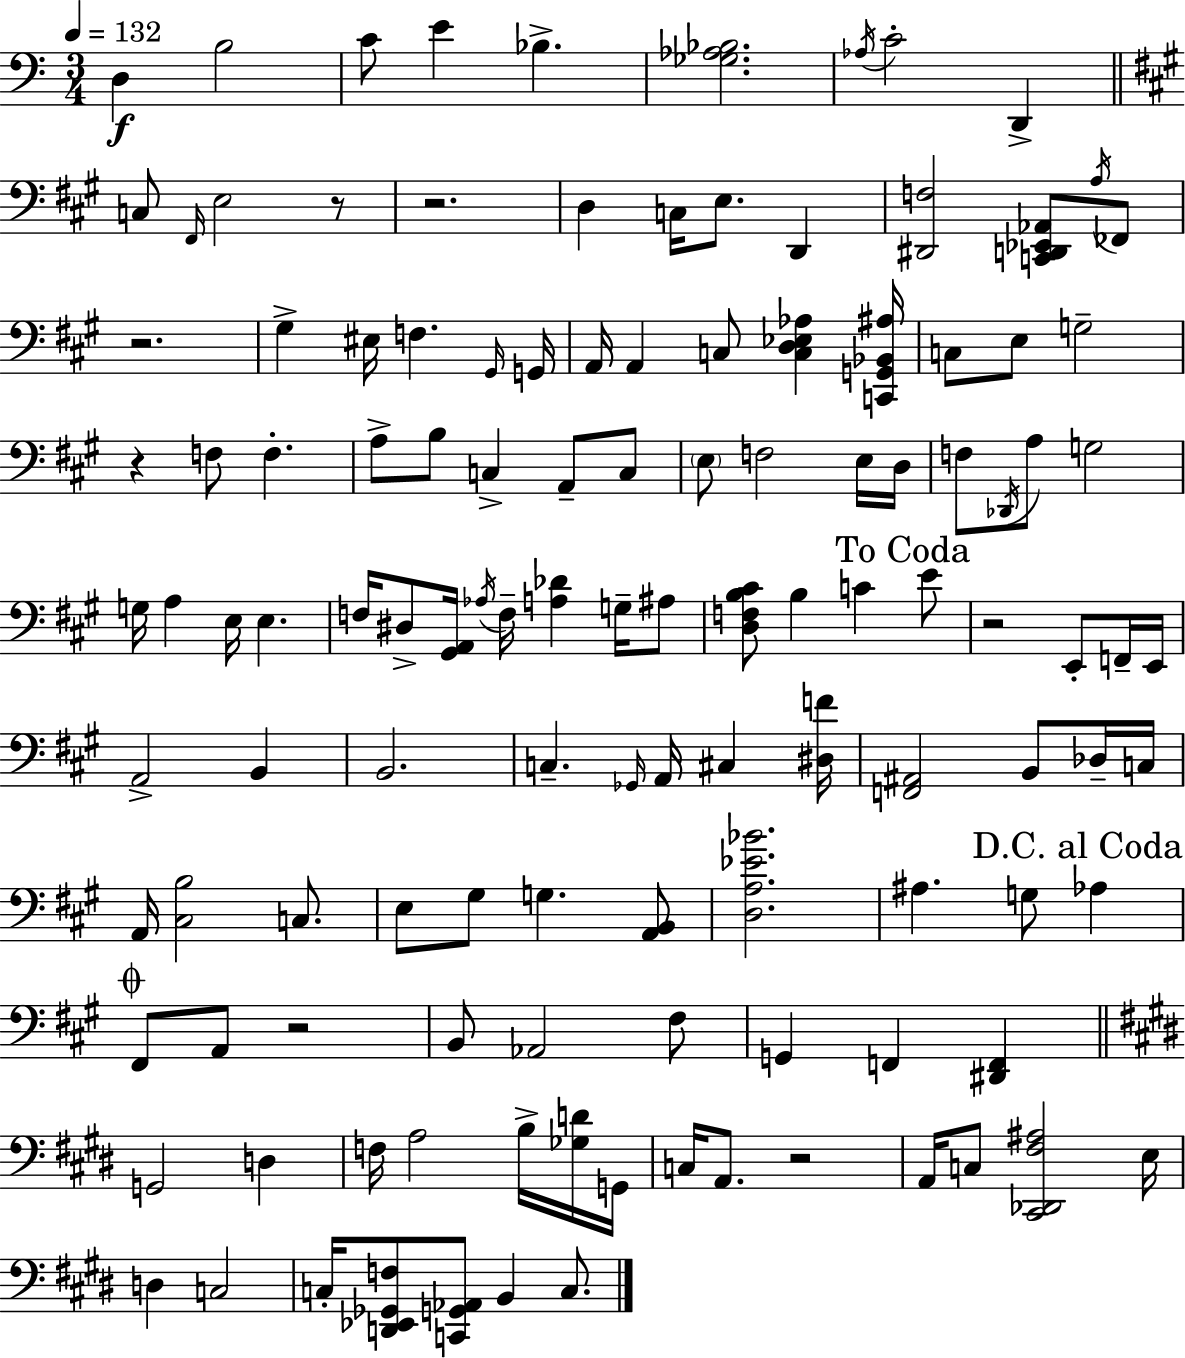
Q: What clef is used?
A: bass